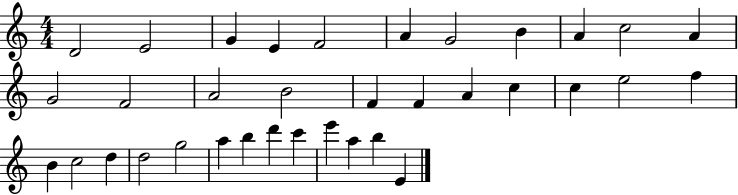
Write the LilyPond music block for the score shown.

{
  \clef treble
  \numericTimeSignature
  \time 4/4
  \key c \major
  d'2 e'2 | g'4 e'4 f'2 | a'4 g'2 b'4 | a'4 c''2 a'4 | \break g'2 f'2 | a'2 b'2 | f'4 f'4 a'4 c''4 | c''4 e''2 f''4 | \break b'4 c''2 d''4 | d''2 g''2 | a''4 b''4 d'''4 c'''4 | e'''4 a''4 b''4 e'4 | \break \bar "|."
}